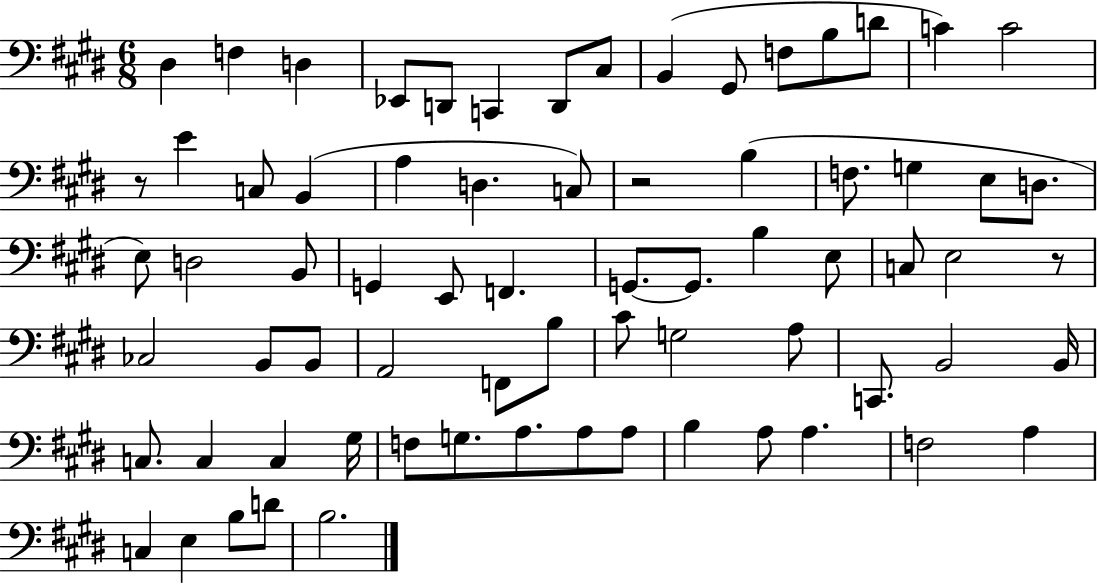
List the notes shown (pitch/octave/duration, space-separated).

D#3/q F3/q D3/q Eb2/e D2/e C2/q D2/e C#3/e B2/q G#2/e F3/e B3/e D4/e C4/q C4/h R/e E4/q C3/e B2/q A3/q D3/q. C3/e R/h B3/q F3/e. G3/q E3/e D3/e. E3/e D3/h B2/e G2/q E2/e F2/q. G2/e. G2/e. B3/q E3/e C3/e E3/h R/e Cb3/h B2/e B2/e A2/h F2/e B3/e C#4/e G3/h A3/e C2/e. B2/h B2/s C3/e. C3/q C3/q G#3/s F3/e G3/e. A3/e. A3/e A3/e B3/q A3/e A3/q. F3/h A3/q C3/q E3/q B3/e D4/e B3/h.